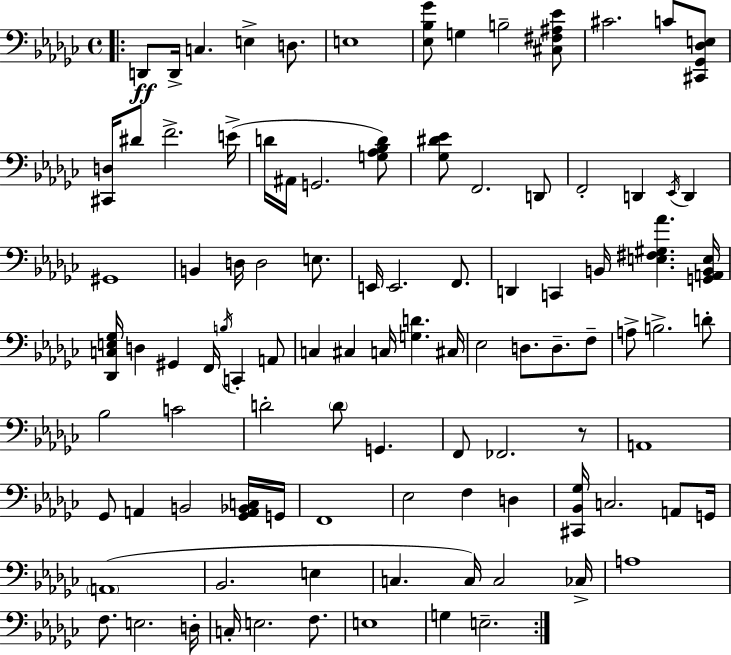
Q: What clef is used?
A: bass